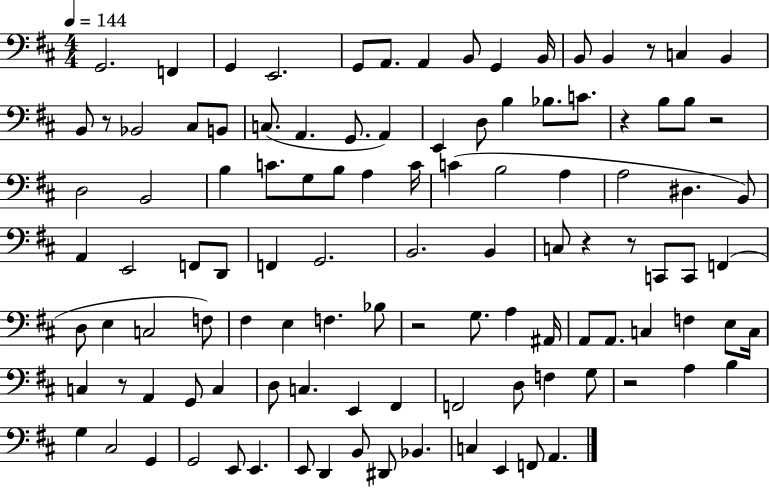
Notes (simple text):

G2/h. F2/q G2/q E2/h. G2/e A2/e. A2/q B2/e G2/q B2/s B2/e B2/q R/e C3/q B2/q B2/e R/e Bb2/h C#3/e B2/e C3/e. A2/q. G2/e. A2/q E2/q D3/e B3/q Bb3/e. C4/e. R/q B3/e B3/e R/h D3/h B2/h B3/q C4/e. G3/e B3/e A3/q C4/s C4/q B3/h A3/q A3/h D#3/q. B2/e A2/q E2/h F2/e D2/e F2/q G2/h. B2/h. B2/q C3/e R/q R/e C2/e C2/e F2/q D3/e E3/q C3/h F3/e F#3/q E3/q F3/q. Bb3/e R/h G3/e. A3/q A#2/s A2/e A2/e. C3/q F3/q E3/e C3/s C3/q R/e A2/q G2/e C3/q D3/e C3/q. E2/q F#2/q F2/h D3/e F3/q G3/e R/h A3/q B3/q G3/q C#3/h G2/q G2/h E2/e E2/q. E2/e D2/q B2/e D#2/e Bb2/q. C3/q E2/q F2/e A2/q.